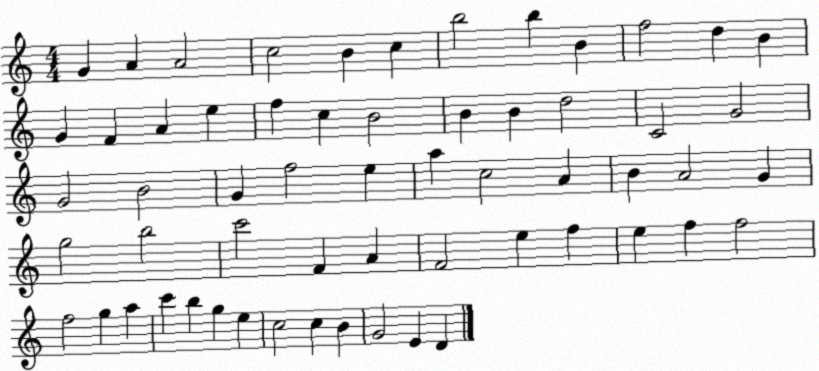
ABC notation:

X:1
T:
M:4/4
L:1/8
K:C
G2 A2 A4 | c4 B2 c2 | b4 b2 B2 | f4 d2 B2 |
G2 F2 A2 e2 | f2 c2 B4 | B2 B2 d4 | C4 G4 |
G4 B4 | G2 f4 e2 | a2 c4 A2 | B2 A4 G2 |
g4 b4 | c'4 F2 A2 | F4 e2 f2 | e2 f2 f4 |
f4 g2 a2 | c'2 b2 g2 e2 | c4 c2 B2 | G4 E2 D2 |]